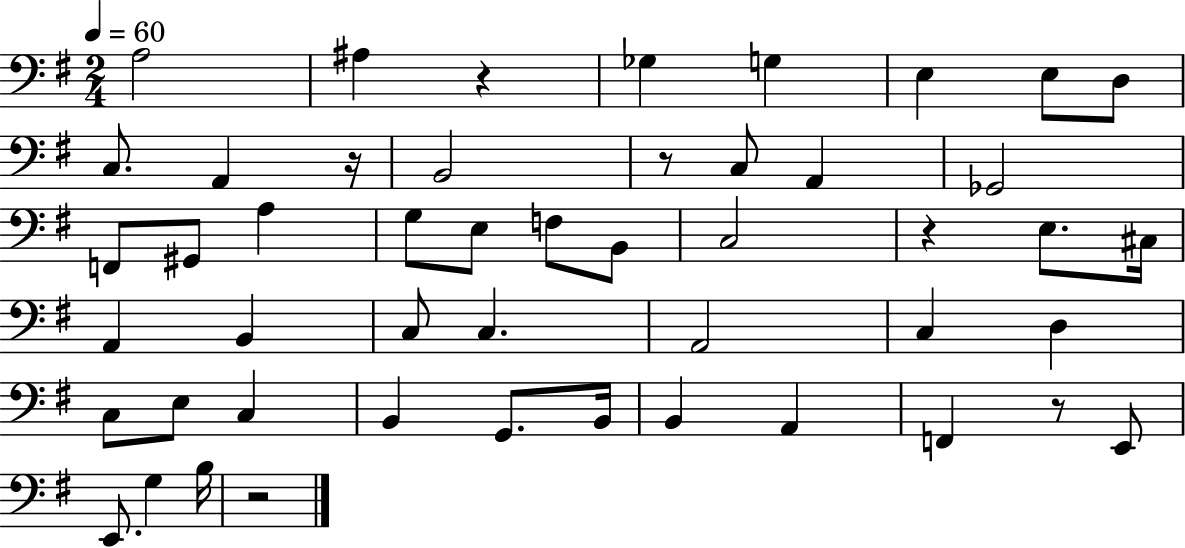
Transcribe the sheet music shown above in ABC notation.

X:1
T:
M:2/4
L:1/8
Q:1/4=60
K:G clef=bass
A,4 | ^A,2 z2 | _G,2 =G,2 | E,2 E, D, |
C,3/2 A,,2 z/2 | B,,4 | z C, A,,2 | _G,,4 |
=F,, ^G,, A,2 | G, E, =F, B,, | C,4 | z2 E,3/2 ^C,/2 |
A,,2 B,,2 | C, C,3 | A,,4 | C,2 D,2 |
C, E, C,2 | B,,2 G,,3/2 B,,/2 | B,,2 A,,2 | =F,,2 z E,, |
E,,3/2 G,2 B,/2 | z4 |]